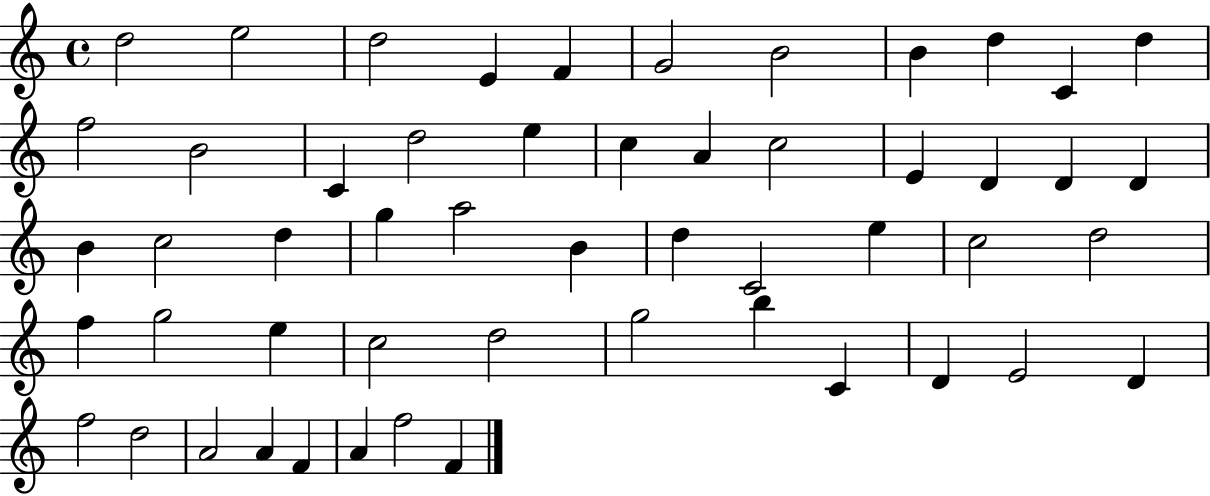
X:1
T:
M:C
L:1/8
K:C
d4 e4 | d4 E2 F2 | G4 B4 | B2 d2 C2 d2 |
f4 B4 | C2 d4 e2 | c2 A2 c4 | E2 D2 D2 D2 |
B2 c4 d2 | g2 a4 B2 | d2 C4 e2 | c4 d4 |
f2 g4 e2 | c4 d4 | g4 b2 C2 | D2 E4 D2 |
f4 d4 | A4 A2 F2 | A2 f4 F2 |]